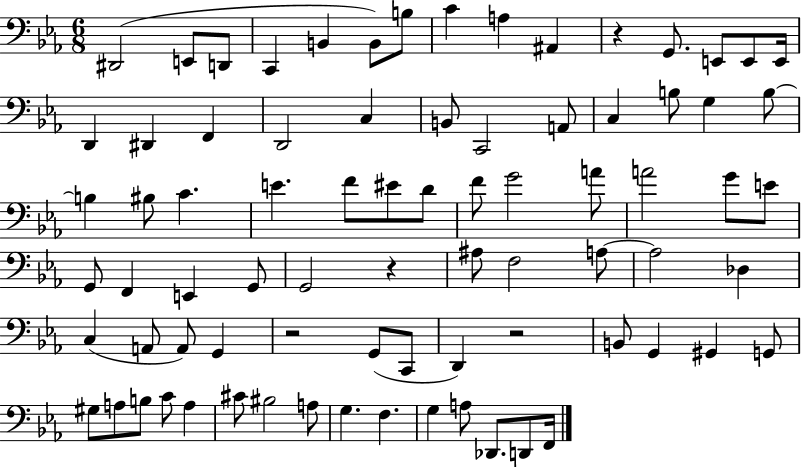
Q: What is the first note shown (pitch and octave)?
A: D#2